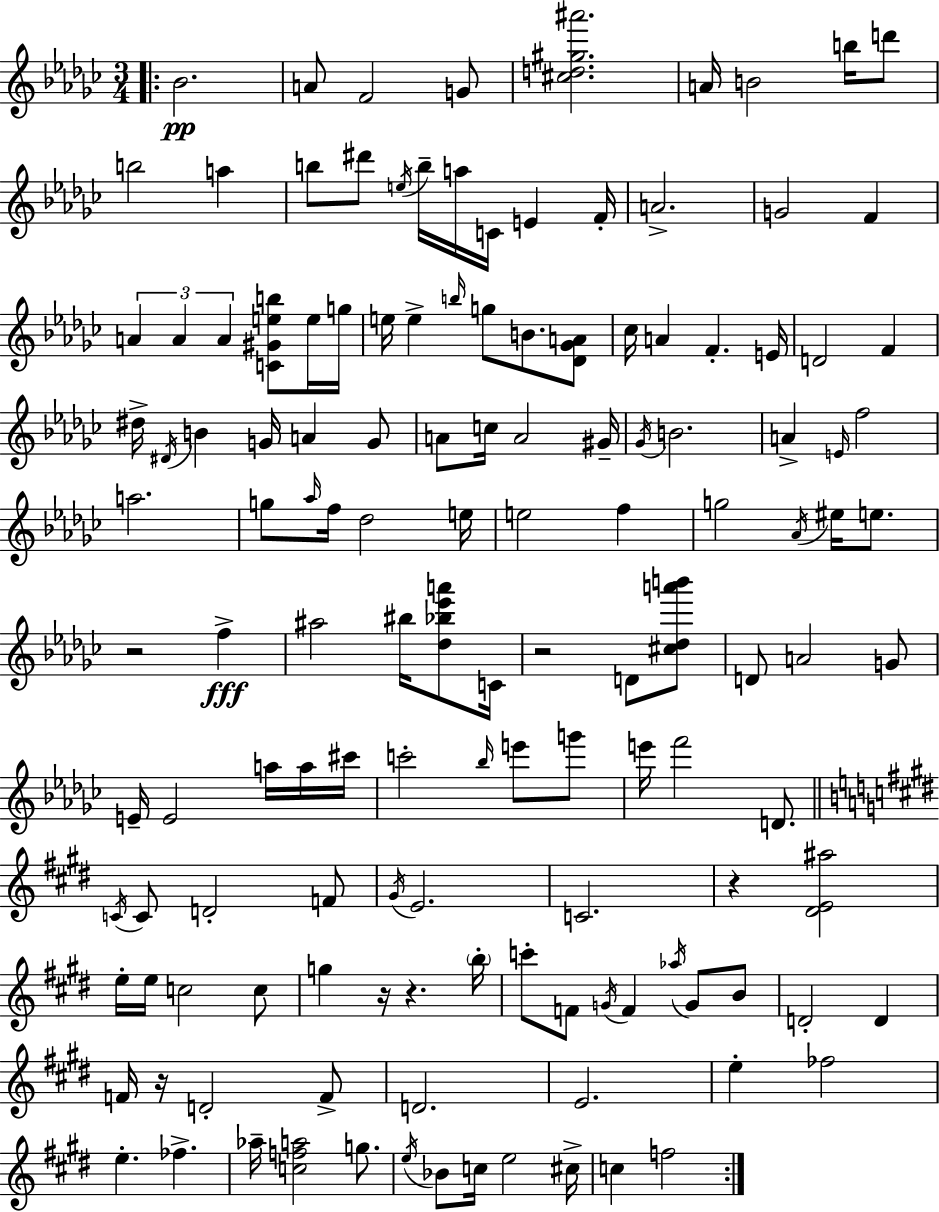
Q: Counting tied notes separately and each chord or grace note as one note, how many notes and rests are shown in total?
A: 137